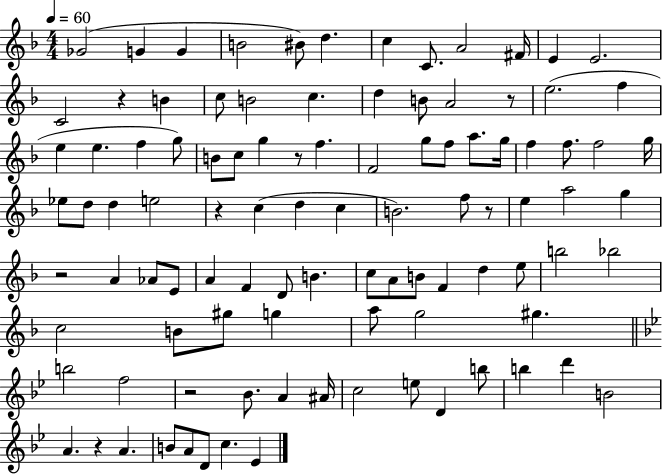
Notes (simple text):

Gb4/h G4/q G4/q B4/h B#4/e D5/q. C5/q C4/e. A4/h F#4/s E4/q E4/h. C4/h R/q B4/q C5/e B4/h C5/q. D5/q B4/e A4/h R/e E5/h. F5/q E5/q E5/q. F5/q G5/e B4/e C5/e G5/q R/e F5/q. F4/h G5/e F5/e A5/e. G5/s F5/q F5/e. F5/h G5/s Eb5/e D5/e D5/q E5/h R/q C5/q D5/q C5/q B4/h. F5/e R/e E5/q A5/h G5/q R/h A4/q Ab4/e E4/e A4/q F4/q D4/e B4/q. C5/e A4/e B4/e F4/q D5/q E5/e B5/h Bb5/h C5/h B4/e G#5/e G5/q A5/e G5/h G#5/q. B5/h F5/h R/h Bb4/e. A4/q A#4/s C5/h E5/e D4/q B5/e B5/q D6/q B4/h A4/q. R/q A4/q. B4/e A4/e D4/e C5/q. Eb4/q